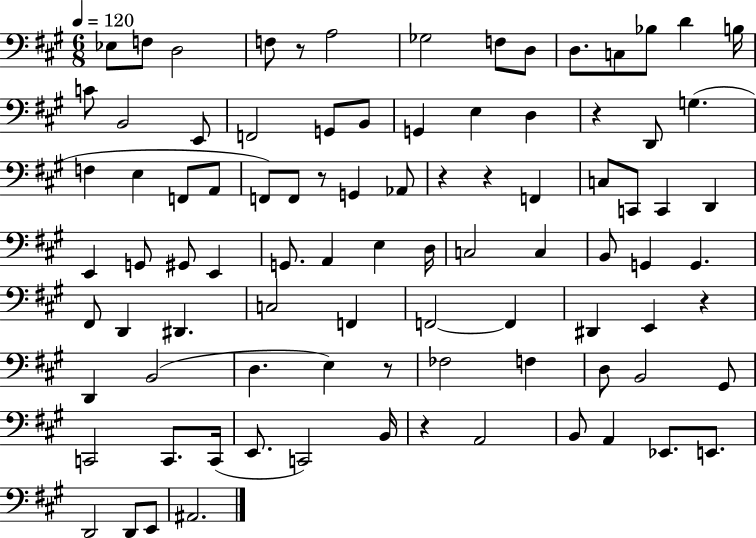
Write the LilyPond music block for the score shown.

{
  \clef bass
  \numericTimeSignature
  \time 6/8
  \key a \major
  \tempo 4 = 120
  ees8 f8 d2 | f8 r8 a2 | ges2 f8 d8 | d8. c8 bes8 d'4 b16 | \break c'8 b,2 e,8 | f,2 g,8 b,8 | g,4 e4 d4 | r4 d,8 g4.( | \break f4 e4 f,8 a,8 | f,8) f,8 r8 g,4 aes,8 | r4 r4 f,4 | c8 c,8 c,4 d,4 | \break e,4 g,8 gis,8 e,4 | g,8. a,4 e4 d16 | c2 c4 | b,8 g,4 g,4. | \break fis,8 d,4 dis,4. | c2 f,4 | f,2~ f,4 | dis,4 e,4 r4 | \break d,4 b,2( | d4. e4) r8 | fes2 f4 | d8 b,2 gis,8 | \break c,2 c,8. c,16( | e,8. c,2) b,16 | r4 a,2 | b,8 a,4 ees,8. e,8. | \break d,2 d,8 e,8 | ais,2. | \bar "|."
}